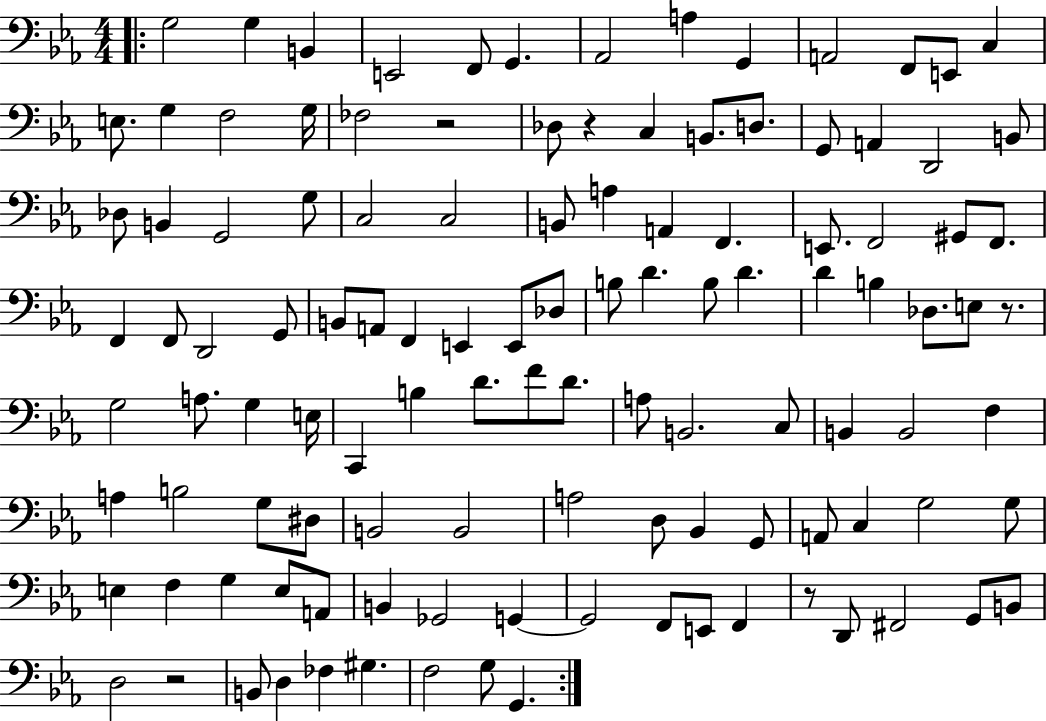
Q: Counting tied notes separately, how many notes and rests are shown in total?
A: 116